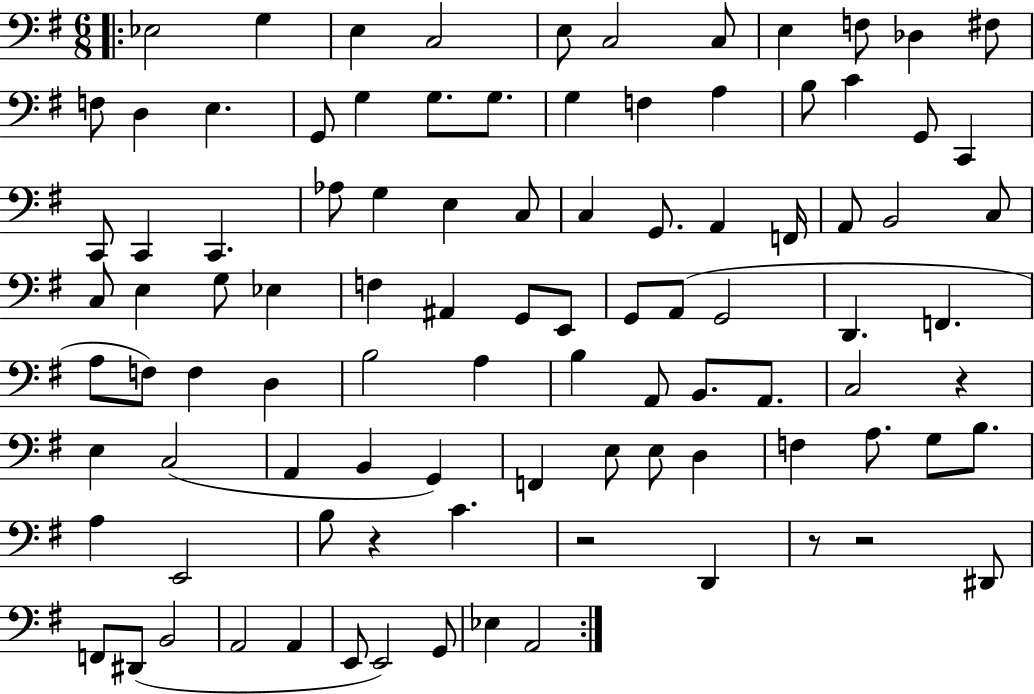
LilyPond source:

{
  \clef bass
  \numericTimeSignature
  \time 6/8
  \key g \major
  \repeat volta 2 { \bar ".|:" ees2 g4 | e4 c2 | e8 c2 c8 | e4 f8 des4 fis8 | \break f8 d4 e4. | g,8 g4 g8. g8. | g4 f4 a4 | b8 c'4 g,8 c,4 | \break c,8 c,4 c,4. | aes8 g4 e4 c8 | c4 g,8. a,4 f,16 | a,8 b,2 c8 | \break c8 e4 g8 ees4 | f4 ais,4 g,8 e,8 | g,8 a,8( g,2 | d,4. f,4. | \break a8 f8) f4 d4 | b2 a4 | b4 a,8 b,8. a,8. | c2 r4 | \break e4 c2( | a,4 b,4 g,4) | f,4 e8 e8 d4 | f4 a8. g8 b8. | \break a4 e,2 | b8 r4 c'4. | r2 d,4 | r8 r2 dis,8 | \break f,8 dis,8( b,2 | a,2 a,4 | e,8 e,2) g,8 | ees4 a,2 | \break }
}